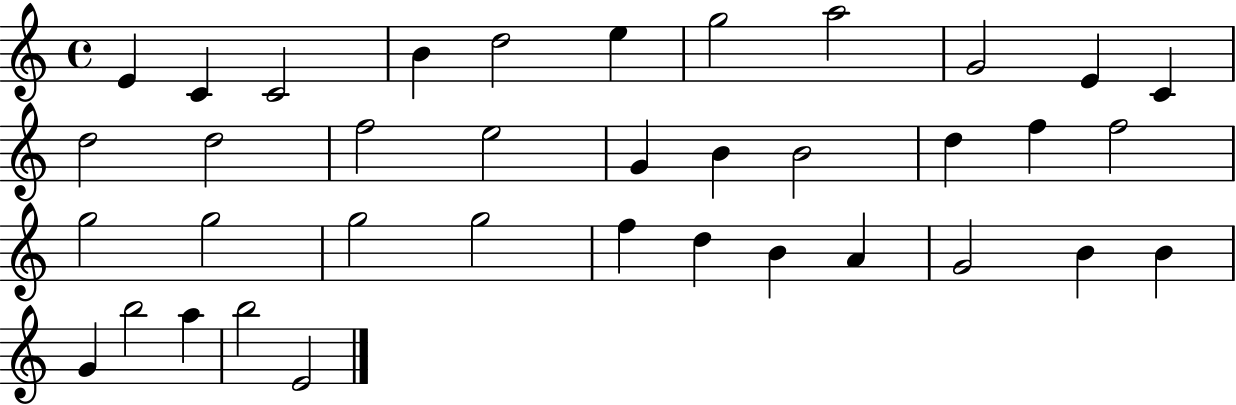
{
  \clef treble
  \time 4/4
  \defaultTimeSignature
  \key c \major
  e'4 c'4 c'2 | b'4 d''2 e''4 | g''2 a''2 | g'2 e'4 c'4 | \break d''2 d''2 | f''2 e''2 | g'4 b'4 b'2 | d''4 f''4 f''2 | \break g''2 g''2 | g''2 g''2 | f''4 d''4 b'4 a'4 | g'2 b'4 b'4 | \break g'4 b''2 a''4 | b''2 e'2 | \bar "|."
}